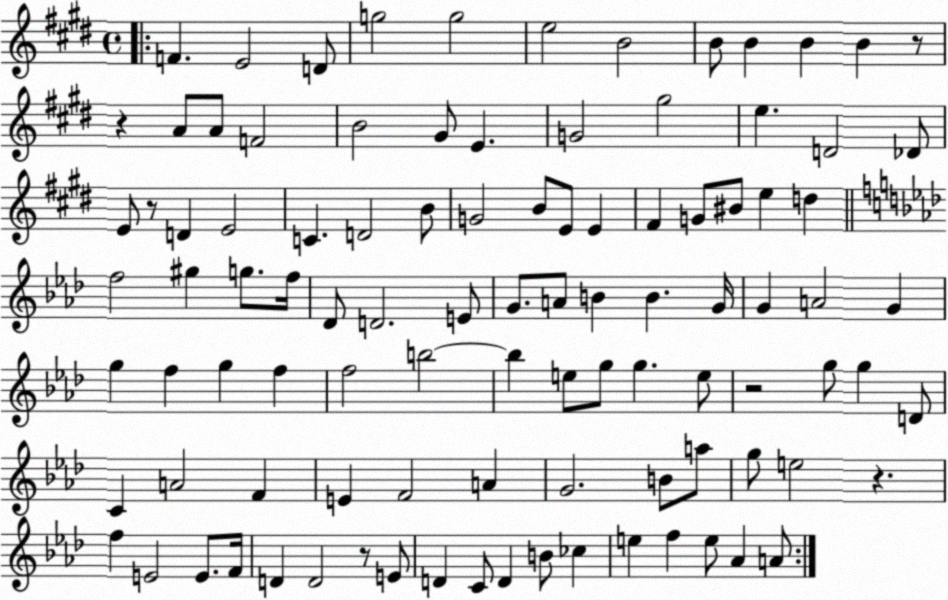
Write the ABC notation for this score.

X:1
T:
M:C
L:1/8
K:E
|: =F3 E4 =D | =g4 =g4 | e4 B4 | B B2 B2 B2 z |
z2 A A =F4 | B4 G E3 | =G4 ^g4 | e3 =D4 _D |
E z =D2 E4 | =C3 =D4 B | =G4 B E E2 | F2 =G ^B e2 =d2 ||
K:Fm
f4 ^g2 =g3/2 f/2 | D =D6 =E | G3/2 =A =B2 =B3 G/2 | G2 =A4 G2 |
g2 f2 g2 f2 | f4 =b4- | =b2 =e g g3 =e | z4 g g2 =D |
C2 =A4 F2 | =E2 F4 =A2 | G6 =B =a | g =e4 z3 |
f2 =E4 =E3/2 F/2 | =D2 =D4 z =E | =D2 C =D2 =B _c2 | =e2 f2 =e A2 =A :|